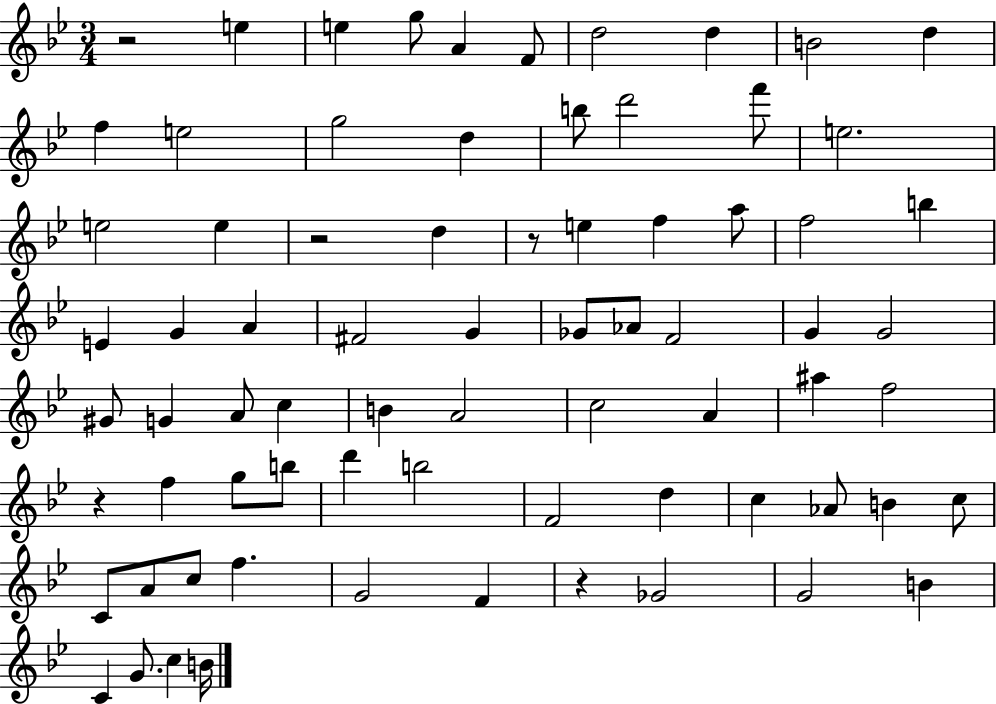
{
  \clef treble
  \numericTimeSignature
  \time 3/4
  \key bes \major
  r2 e''4 | e''4 g''8 a'4 f'8 | d''2 d''4 | b'2 d''4 | \break f''4 e''2 | g''2 d''4 | b''8 d'''2 f'''8 | e''2. | \break e''2 e''4 | r2 d''4 | r8 e''4 f''4 a''8 | f''2 b''4 | \break e'4 g'4 a'4 | fis'2 g'4 | ges'8 aes'8 f'2 | g'4 g'2 | \break gis'8 g'4 a'8 c''4 | b'4 a'2 | c''2 a'4 | ais''4 f''2 | \break r4 f''4 g''8 b''8 | d'''4 b''2 | f'2 d''4 | c''4 aes'8 b'4 c''8 | \break c'8 a'8 c''8 f''4. | g'2 f'4 | r4 ges'2 | g'2 b'4 | \break c'4 g'8. c''4 b'16 | \bar "|."
}